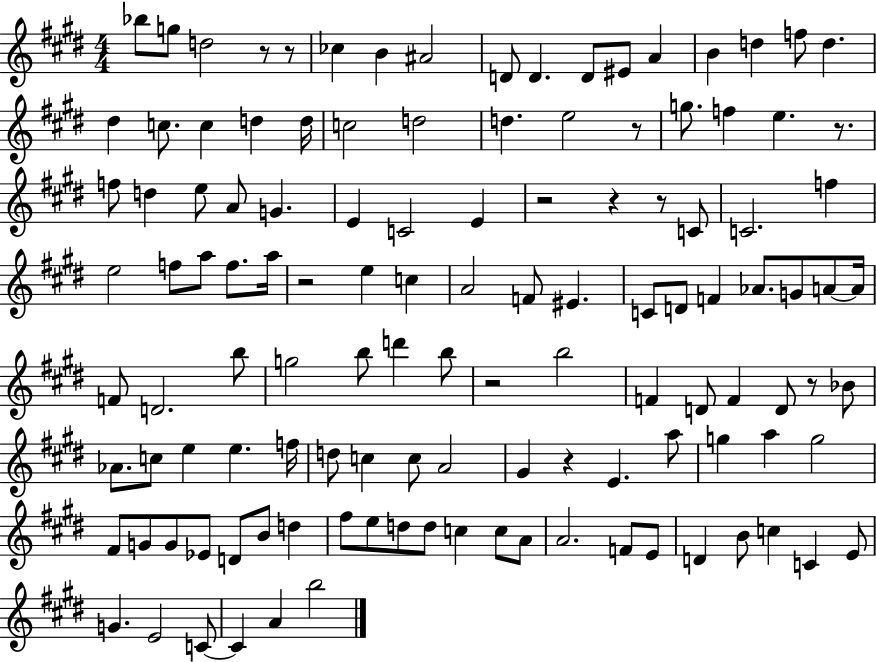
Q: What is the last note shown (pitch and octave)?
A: B5